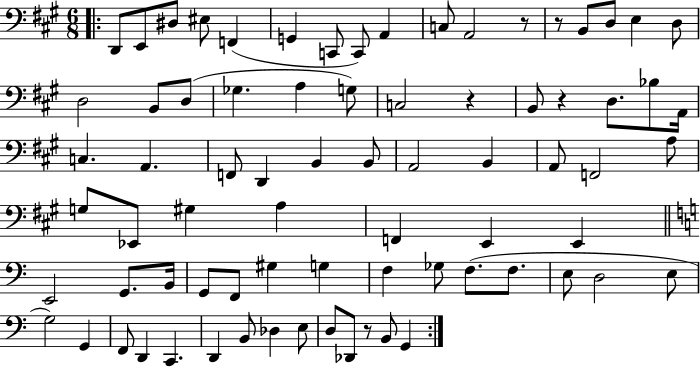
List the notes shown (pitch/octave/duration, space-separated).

D2/e E2/e D#3/e E#3/e F2/q G2/q C2/e C2/e A2/q C3/e A2/h R/e R/e B2/e D3/e E3/q D3/e D3/h B2/e D3/e Gb3/q. A3/q G3/e C3/h R/q B2/e R/q D3/e. Bb3/e A2/s C3/q. A2/q. F2/e D2/q B2/q B2/e A2/h B2/q A2/e F2/h A3/e G3/e Eb2/e G#3/q A3/q F2/q E2/q E2/q E2/h G2/e. B2/s G2/e F2/e G#3/q G3/q F3/q Gb3/e F3/e. F3/e. E3/e D3/h E3/e G3/h G2/q F2/e D2/q C2/q. D2/q B2/e Db3/q E3/e D3/e Db2/e R/e B2/e G2/q